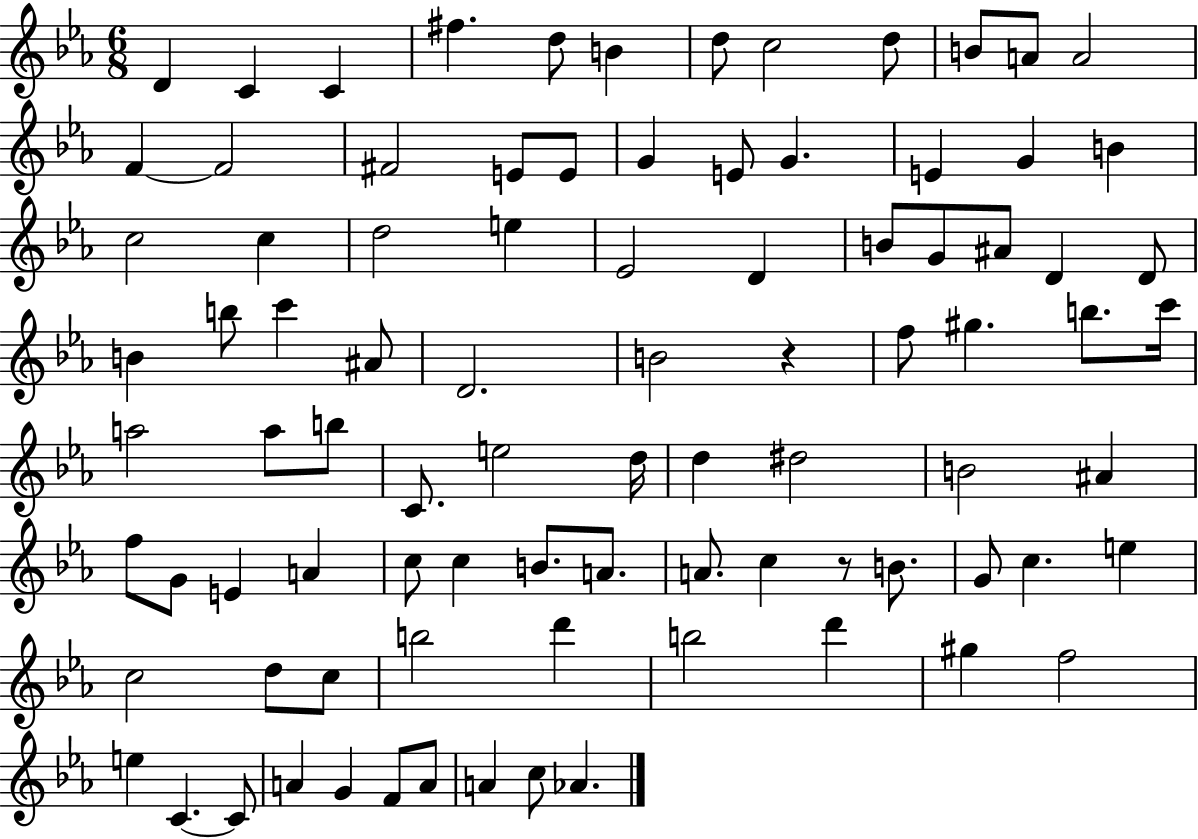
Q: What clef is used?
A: treble